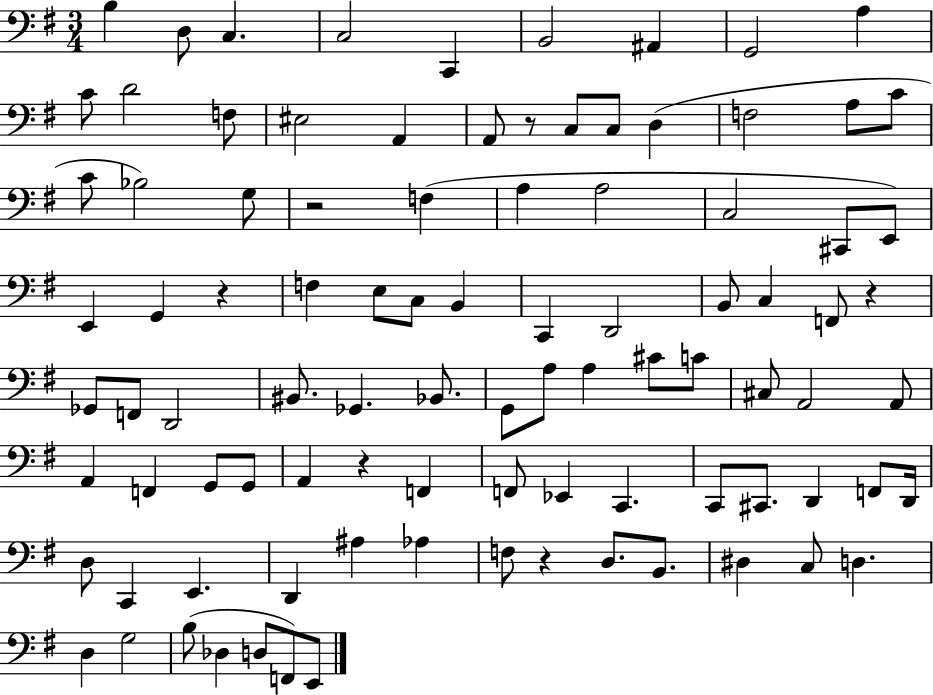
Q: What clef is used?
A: bass